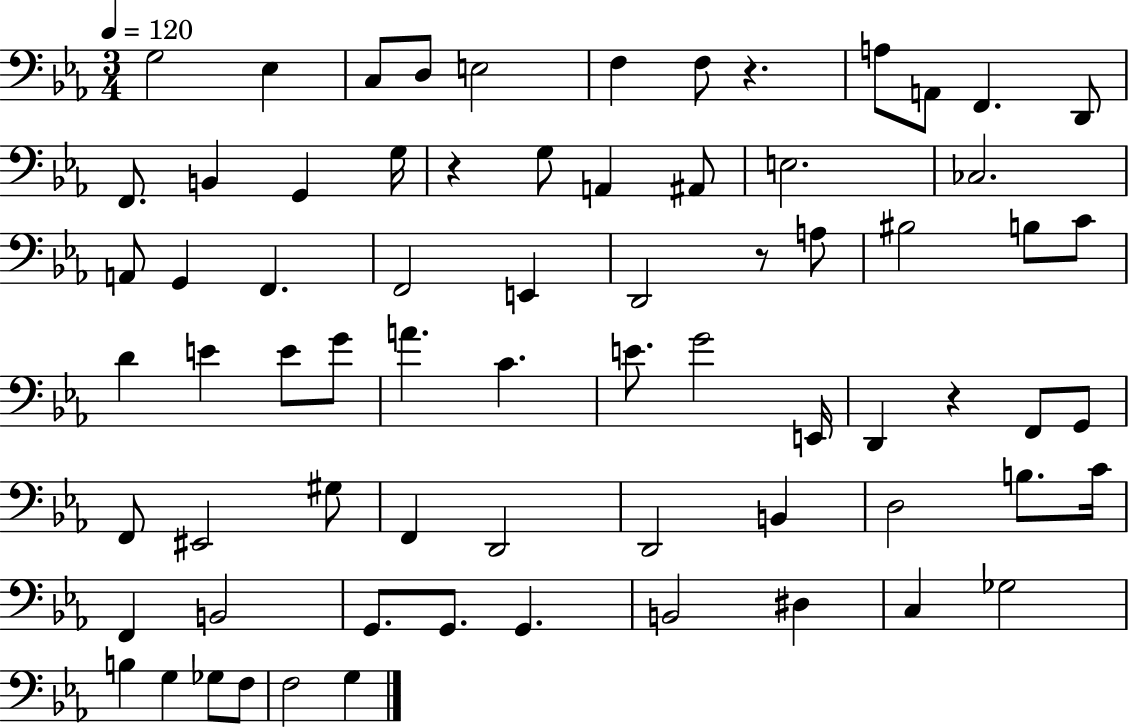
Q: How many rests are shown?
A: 4